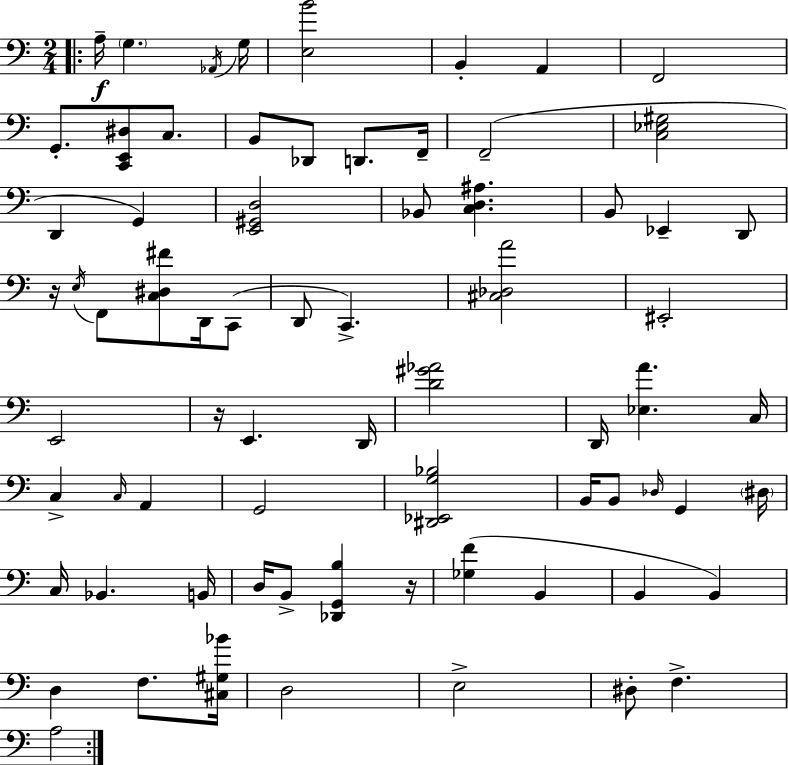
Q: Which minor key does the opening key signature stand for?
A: A minor